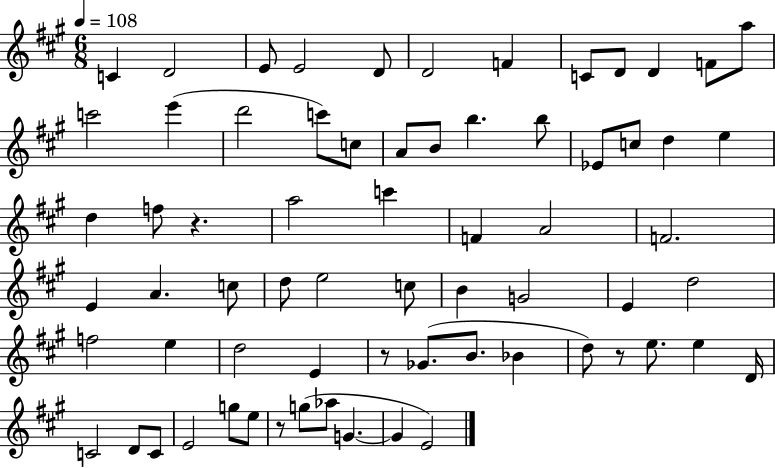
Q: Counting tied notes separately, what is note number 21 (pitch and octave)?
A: B5